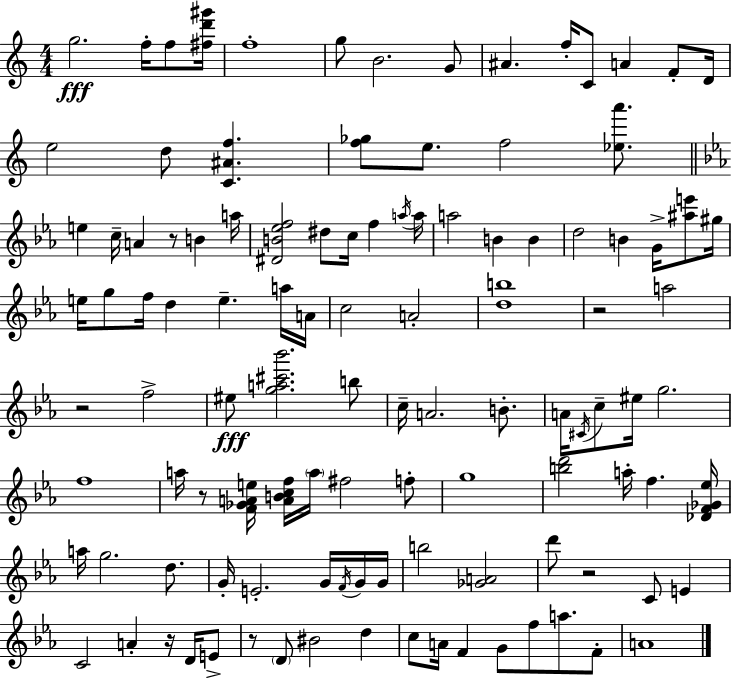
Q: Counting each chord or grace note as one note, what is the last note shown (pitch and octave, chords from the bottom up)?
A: A4